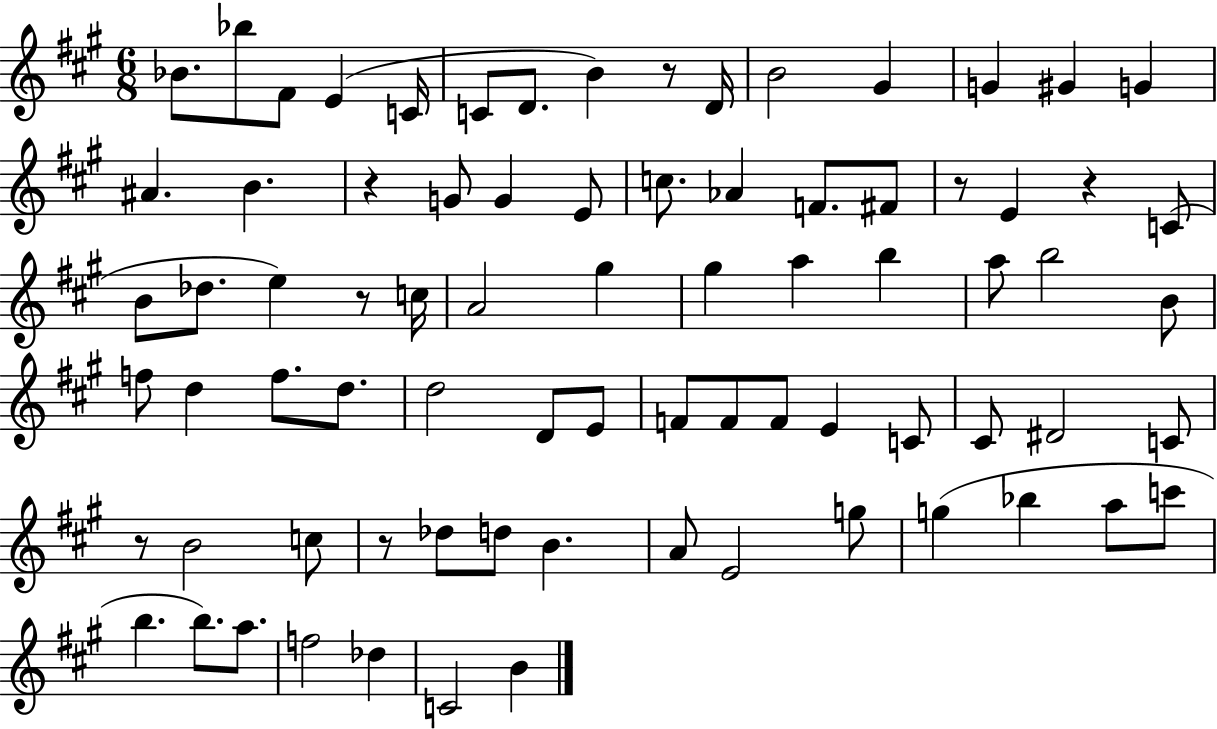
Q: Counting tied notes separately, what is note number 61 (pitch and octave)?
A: G5